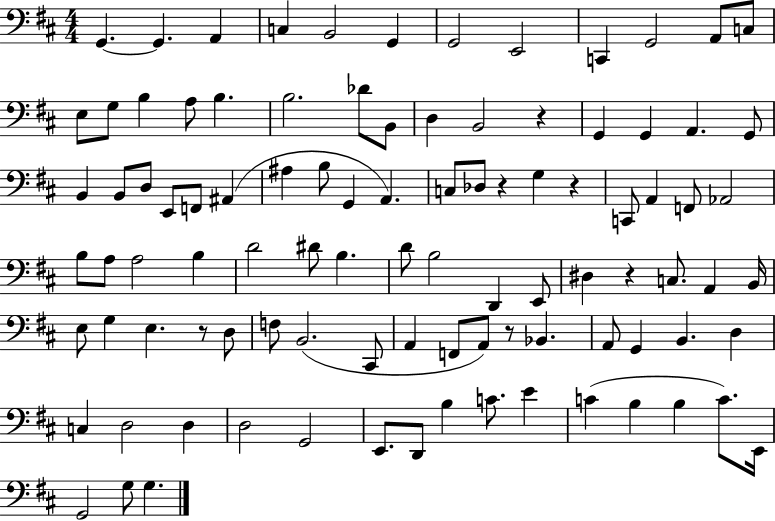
{
  \clef bass
  \numericTimeSignature
  \time 4/4
  \key d \major
  g,4.~ g,4. a,4 | c4 b,2 g,4 | g,2 e,2 | c,4 g,2 a,8 c8 | \break e8 g8 b4 a8 b4. | b2. des'8 b,8 | d4 b,2 r4 | g,4 g,4 a,4. g,8 | \break b,4 b,8 d8 e,8 f,8 ais,4( | ais4 b8 g,4 a,4.) | c8 des8 r4 g4 r4 | c,8 a,4 f,8 aes,2 | \break b8 a8 a2 b4 | d'2 dis'8 b4. | d'8 b2 d,4 e,8 | dis4 r4 c8. a,4 b,16 | \break e8 g4 e4. r8 d8 | f8 b,2.( cis,8 | a,4 f,8 a,8) r8 bes,4. | a,8 g,4 b,4. d4 | \break c4 d2 d4 | d2 g,2 | e,8. d,8 b4 c'8. e'4 | c'4( b4 b4 c'8.) e,16 | \break g,2 g8 g4. | \bar "|."
}